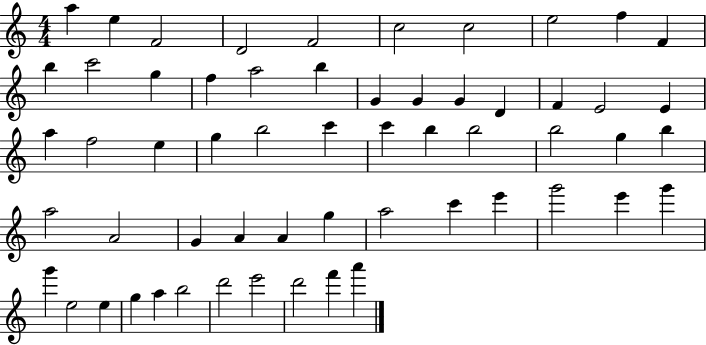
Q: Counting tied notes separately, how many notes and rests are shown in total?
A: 58